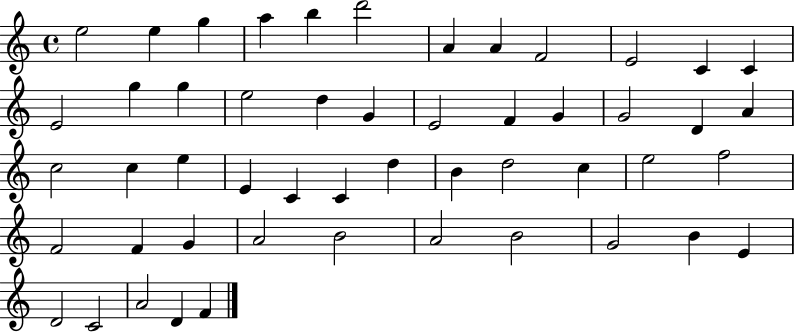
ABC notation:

X:1
T:
M:C
L:1/8
K:C
e4 e2 g2 | a2 b2 d'4 | A2 A2 F4 | E4 C2 C2 |
E4 g2 g2 | e4 d2 G2 | E4 F2 G2 | G4 D2 A2 |
c4 c2 e2 | E2 C2 C2 d2 | B2 d4 c2 | e4 f4 |
F4 F2 G2 | A4 B4 | A4 B4 | G4 B2 E2 |
D4 C4 | A4 D2 F2 |]